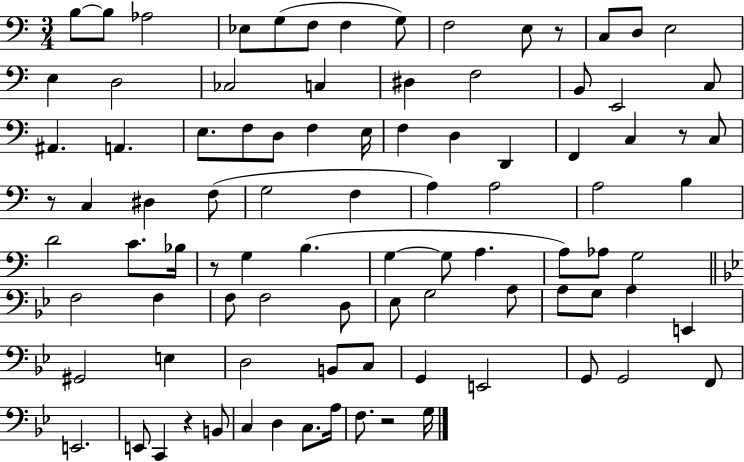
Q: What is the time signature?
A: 3/4